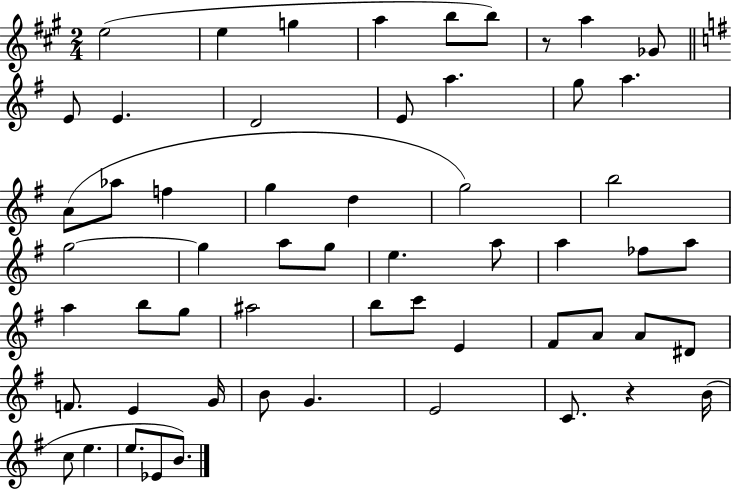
{
  \clef treble
  \numericTimeSignature
  \time 2/4
  \key a \major
  e''2( | e''4 g''4 | a''4 b''8 b''8) | r8 a''4 ges'8 | \break \bar "||" \break \key g \major e'8 e'4. | d'2 | e'8 a''4. | g''8 a''4. | \break a'8( aes''8 f''4 | g''4 d''4 | g''2) | b''2 | \break g''2~ | g''4 a''8 g''8 | e''4. a''8 | a''4 fes''8 a''8 | \break a''4 b''8 g''8 | ais''2 | b''8 c'''8 e'4 | fis'8 a'8 a'8 dis'8 | \break f'8. e'4 g'16 | b'8 g'4. | e'2 | c'8. r4 b'16( | \break c''8 e''4. | e''8. ees'8 b'8.) | \bar "|."
}